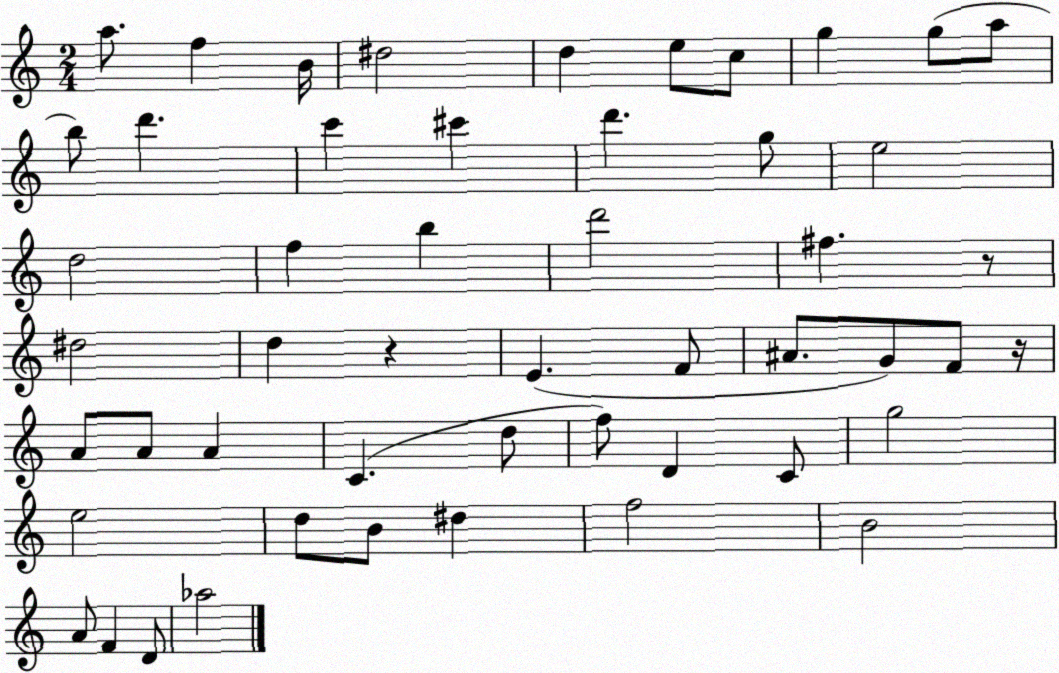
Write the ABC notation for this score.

X:1
T:
M:2/4
L:1/8
K:C
a3/2 f2 B/2 | ^d4 | d2 e c | g2 (g a |
b) d'3 | c'2 ^c'2 | d'3 g | e4 |
d4 | f2 b2 | d'4 | ^f3 z |
^d4 | d2 z2 | (E3 F | ^A3/2 G) F z/2 |
A A A2 | (C3 d | f) D2 C | g4 |
e4 | d B ^d2 | f4 | B4 |
A F2 D | _a4 |]